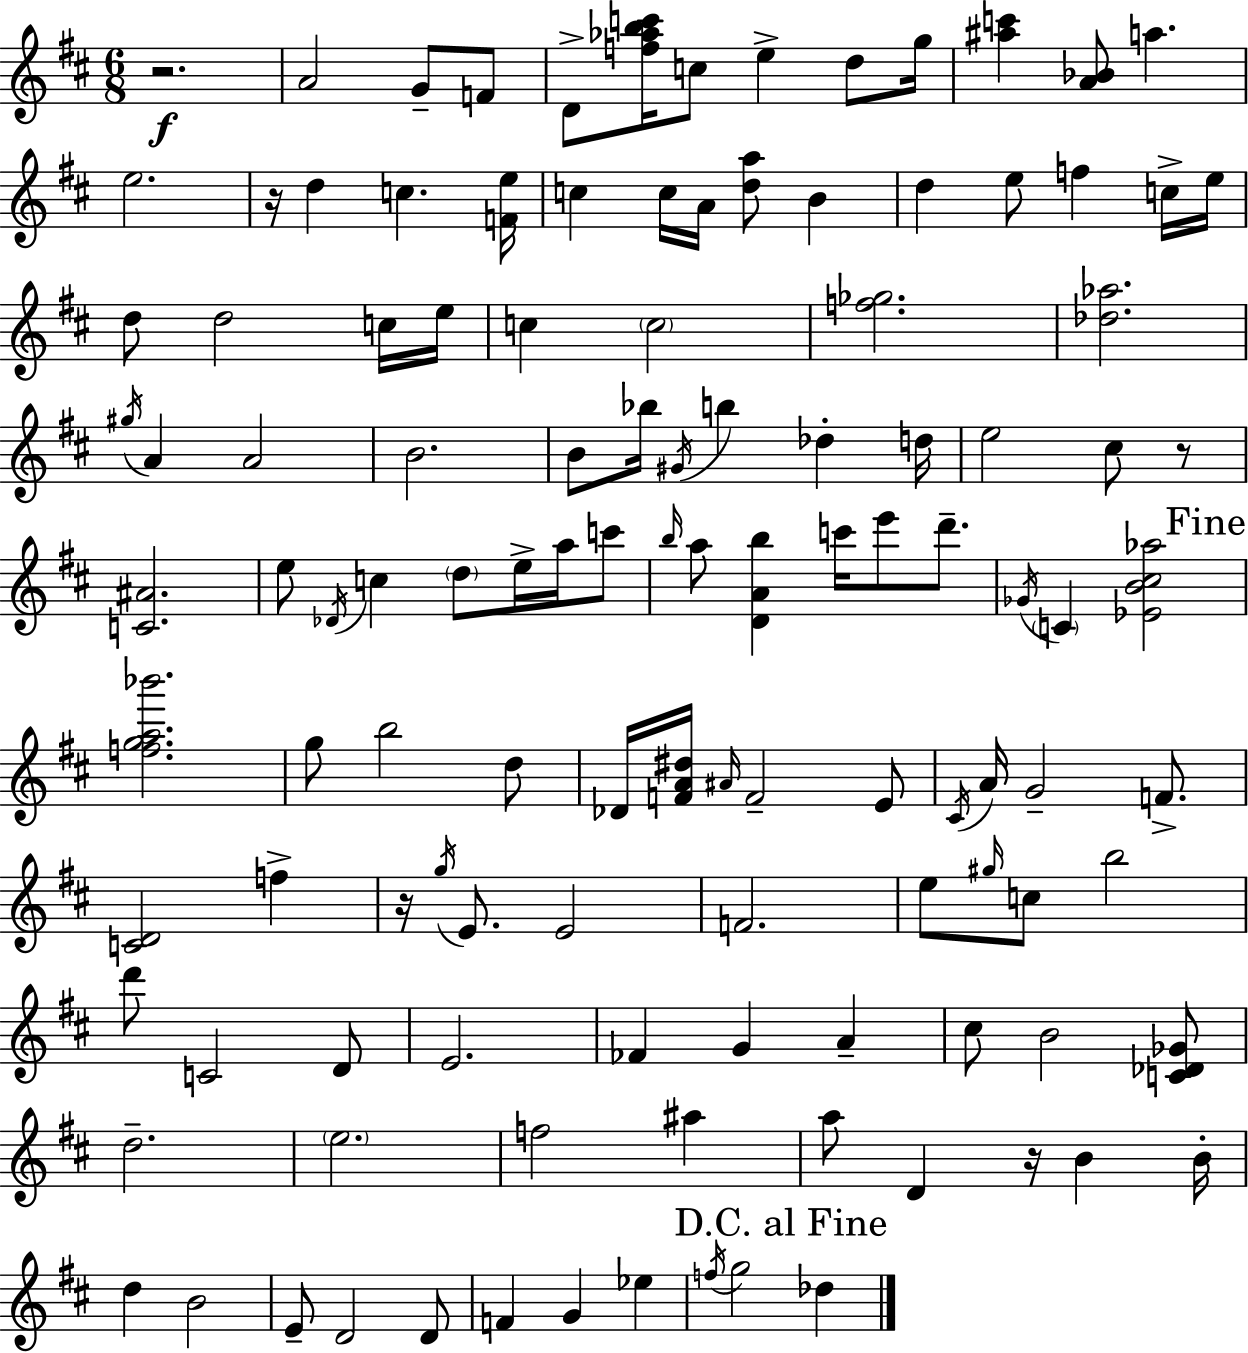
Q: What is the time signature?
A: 6/8